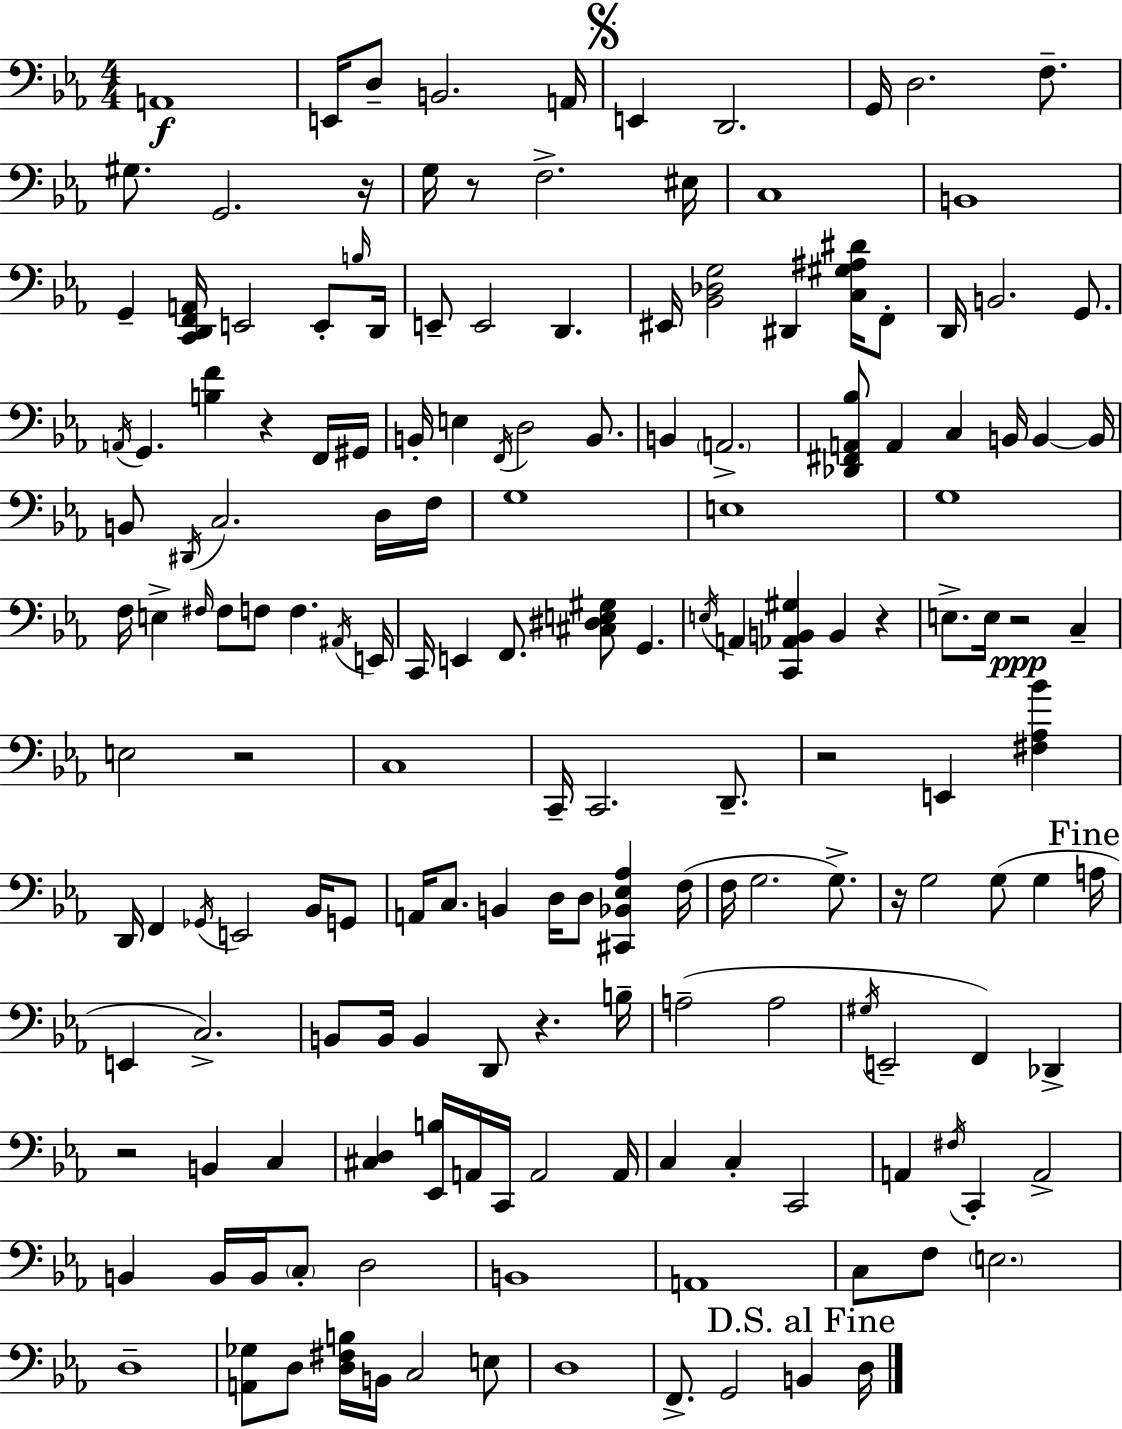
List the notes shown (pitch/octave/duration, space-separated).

A2/w E2/s D3/e B2/h. A2/s E2/q D2/h. G2/s D3/h. F3/e. G#3/e. G2/h. R/s G3/s R/e F3/h. E#3/s C3/w B2/w G2/q [C2,D2,F2,A2]/s E2/h E2/e {B3/s} D2/s E2/e E2/h D2/q. E#2/s [Bb2,Db3,G3]/h D#2/q [C3,G#3,A#3,D#4]/s F2/e D2/s B2/h. G2/e. {A2/s} G2/q. [B3,F4]/q R/q F2/s G#2/s B2/s E3/q {F2/s} D3/h B2/e. B2/q A2/h. [Db2,F#2,A2,Bb3]/e A2/q C3/q B2/s B2/q B2/s B2/e {D#2/s} C3/h. D3/s F3/s G3/w E3/w G3/w F3/s E3/q {F#3/s} F#3/e F3/e F3/q. {A#2/s} E2/s C2/s E2/q F2/e. [C#3,D#3,E3,G#3]/e G2/q. {E3/s} A2/q [C2,Ab2,B2,G#3]/q B2/q R/q E3/e. E3/s R/h C3/q E3/h R/h C3/w C2/s C2/h. D2/e. R/h E2/q [F#3,Ab3,Bb4]/q D2/s F2/q {Gb2/s} E2/h Bb2/s G2/e A2/s C3/e. B2/q D3/s D3/e [C#2,Bb2,Eb3,Ab3]/q F3/s F3/s G3/h. G3/e. R/s G3/h G3/e G3/q A3/s E2/q C3/h. B2/e B2/s B2/q D2/e R/q. B3/s A3/h A3/h {G#3/s} E2/h F2/q Db2/q R/h B2/q C3/q [C#3,D3]/q [Eb2,B3]/s A2/s C2/s A2/h A2/s C3/q C3/q C2/h A2/q {F#3/s} C2/q A2/h B2/q B2/s B2/s C3/e D3/h B2/w A2/w C3/e F3/e E3/h. D3/w [A2,Gb3]/e D3/e [D3,F#3,B3]/s B2/s C3/h E3/e D3/w F2/e. G2/h B2/q D3/s